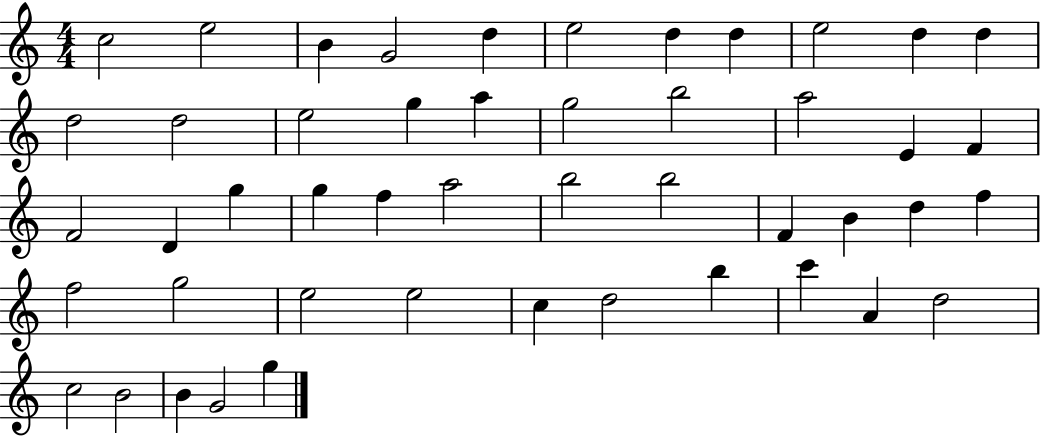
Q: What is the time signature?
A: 4/4